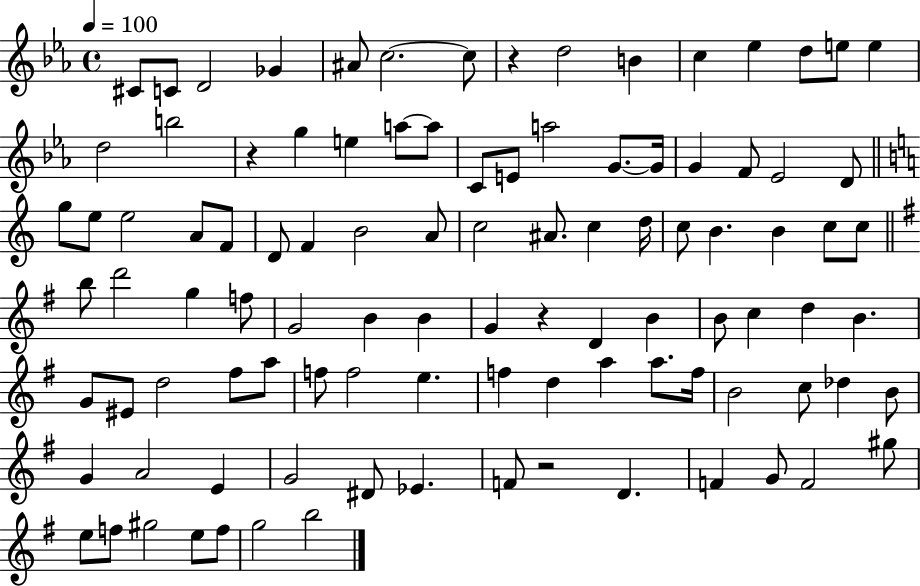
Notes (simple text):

C#4/e C4/e D4/h Gb4/q A#4/e C5/h. C5/e R/q D5/h B4/q C5/q Eb5/q D5/e E5/e E5/q D5/h B5/h R/q G5/q E5/q A5/e A5/e C4/e E4/e A5/h G4/e. G4/s G4/q F4/e Eb4/h D4/e G5/e E5/e E5/h A4/e F4/e D4/e F4/q B4/h A4/e C5/h A#4/e. C5/q D5/s C5/e B4/q. B4/q C5/e C5/e B5/e D6/h G5/q F5/e G4/h B4/q B4/q G4/q R/q D4/q B4/q B4/e C5/q D5/q B4/q. G4/e E#4/e D5/h F#5/e A5/e F5/e F5/h E5/q. F5/q D5/q A5/q A5/e. F5/s B4/h C5/e Db5/q B4/e G4/q A4/h E4/q G4/h D#4/e Eb4/q. F4/e R/h D4/q. F4/q G4/e F4/h G#5/e E5/e F5/e G#5/h E5/e F5/e G5/h B5/h